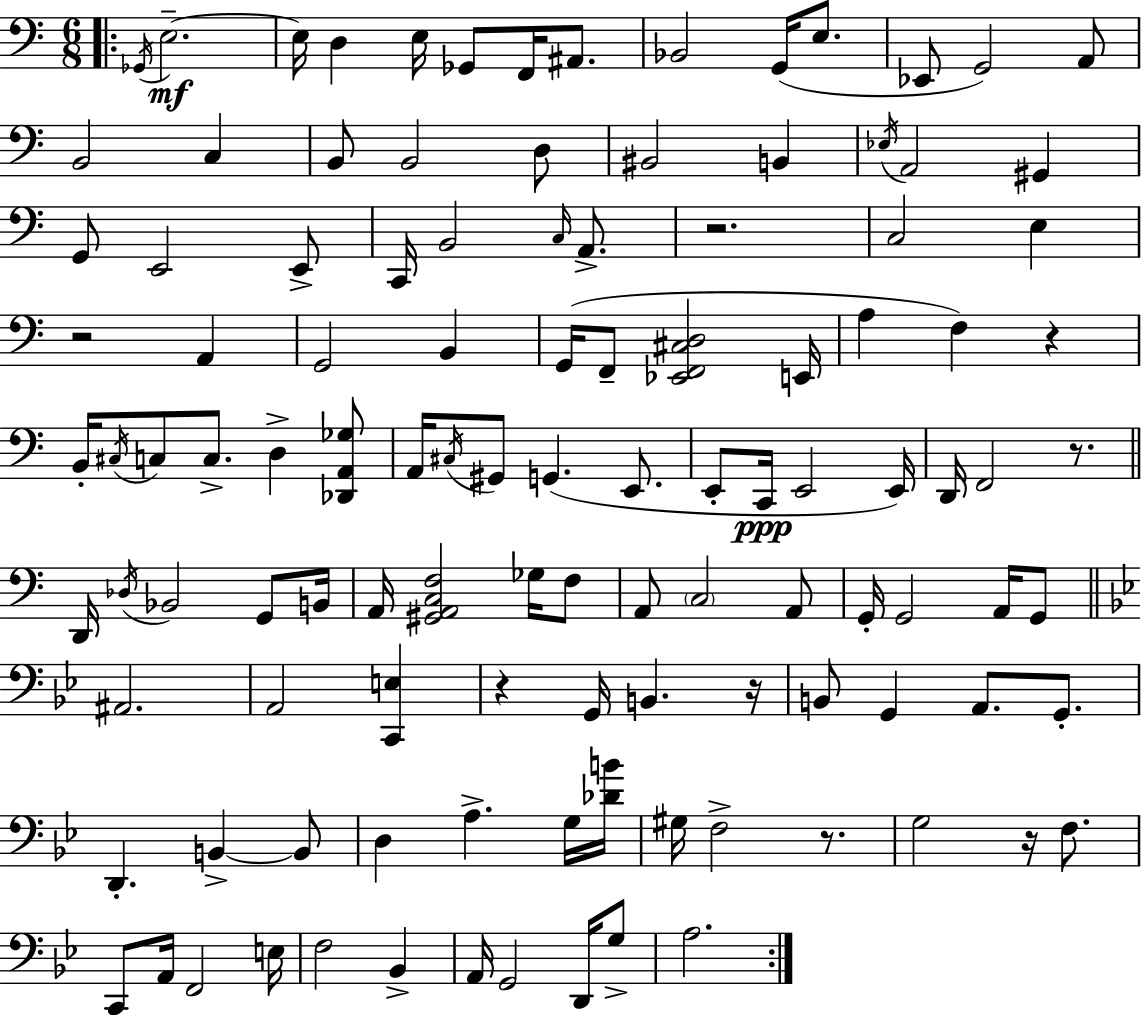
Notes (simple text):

{Gb2/s} E3/h. E3/s D3/q E3/s Gb2/e F2/s A#2/e. Bb2/h G2/s E3/e. Eb2/e G2/h A2/e B2/h C3/q B2/e B2/h D3/e B#2/h B2/q {Eb3/s} A2/h G#2/q G2/e E2/h E2/e C2/s B2/h {C3/s} A2/e. R/h. C3/h E3/q R/h A2/q G2/h B2/q G2/s F2/e [Eb2,F2,C#3,D3]/h E2/s A3/q F3/q R/q B2/s {C#3/s} C3/e C3/e. D3/q [Db2,A2,Gb3]/e A2/s {C#3/s} G#2/e G2/q. E2/e. E2/e C2/s E2/h E2/s D2/s F2/h R/e. D2/s {Db3/s} Bb2/h G2/e B2/s A2/s [G#2,A2,C3,F3]/h Gb3/s F3/e A2/e C3/h A2/e G2/s G2/h A2/s G2/e A#2/h. A2/h [C2,E3]/q R/q G2/s B2/q. R/s B2/e G2/q A2/e. G2/e. D2/q. B2/q B2/e D3/q A3/q. G3/s [Db4,B4]/s G#3/s F3/h R/e. G3/h R/s F3/e. C2/e A2/s F2/h E3/s F3/h Bb2/q A2/s G2/h D2/s G3/e A3/h.